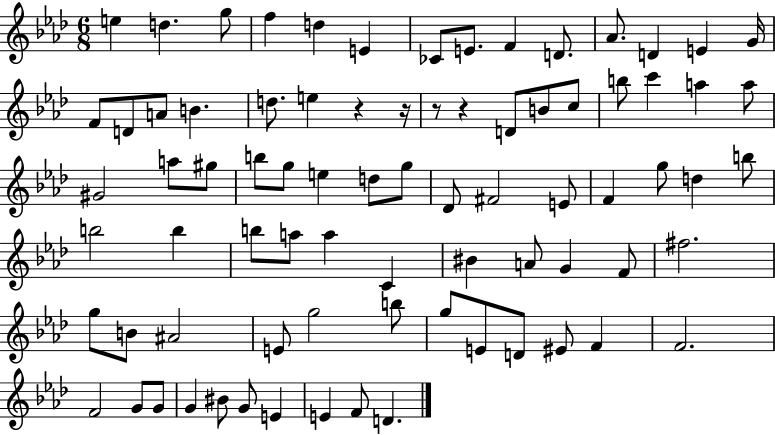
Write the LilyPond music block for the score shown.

{
  \clef treble
  \numericTimeSignature
  \time 6/8
  \key aes \major
  e''4 d''4. g''8 | f''4 d''4 e'4 | ces'8 e'8. f'4 d'8. | aes'8. d'4 e'4 g'16 | \break f'8 d'8 a'8 b'4. | d''8. e''4 r4 r16 | r8 r4 d'8 b'8 c''8 | b''8 c'''4 a''4 a''8 | \break gis'2 a''8 gis''8 | b''8 g''8 e''4 d''8 g''8 | des'8 fis'2 e'8 | f'4 g''8 d''4 b''8 | \break b''2 b''4 | b''8 a''8 a''4 c'4 | bis'4 a'8 g'4 f'8 | fis''2. | \break g''8 b'8 ais'2 | e'8 g''2 b''8 | g''8 e'8 d'8 eis'8 f'4 | f'2. | \break f'2 g'8 g'8 | g'4 bis'8 g'8 e'4 | e'4 f'8 d'4. | \bar "|."
}